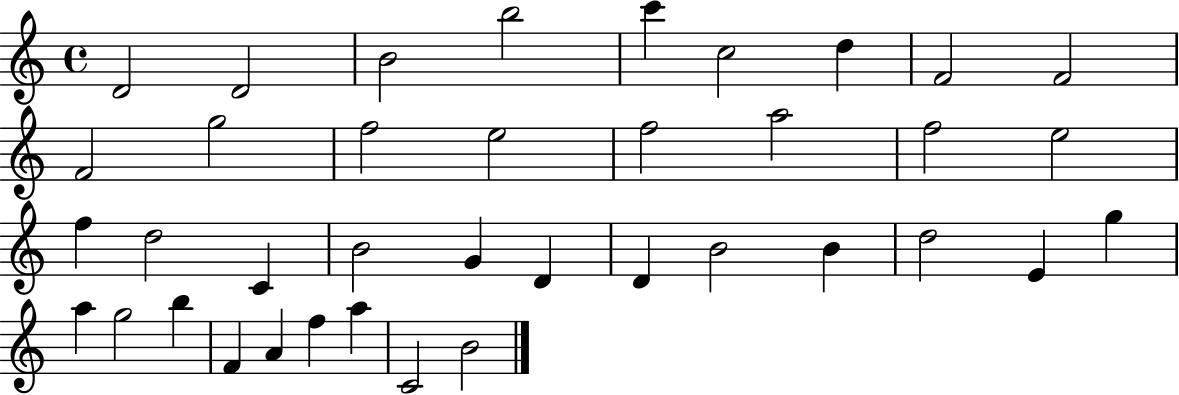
X:1
T:
M:C
L:1/8
K:C
D4 D4 | B4 b4 | c'2 c4 d2 | F4 F4 |
F4 g4 | f4 e4 | f4 a4 | f4 e4 |
f2 d4 C2 | B4 G2 D2 | D2 B4 B2 | d4 E2 g2 |
a2 g4 b2 | F2 A2 f2 a2 | C4 B4 |]